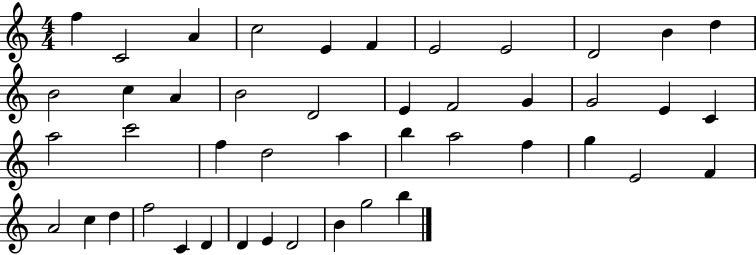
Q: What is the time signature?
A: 4/4